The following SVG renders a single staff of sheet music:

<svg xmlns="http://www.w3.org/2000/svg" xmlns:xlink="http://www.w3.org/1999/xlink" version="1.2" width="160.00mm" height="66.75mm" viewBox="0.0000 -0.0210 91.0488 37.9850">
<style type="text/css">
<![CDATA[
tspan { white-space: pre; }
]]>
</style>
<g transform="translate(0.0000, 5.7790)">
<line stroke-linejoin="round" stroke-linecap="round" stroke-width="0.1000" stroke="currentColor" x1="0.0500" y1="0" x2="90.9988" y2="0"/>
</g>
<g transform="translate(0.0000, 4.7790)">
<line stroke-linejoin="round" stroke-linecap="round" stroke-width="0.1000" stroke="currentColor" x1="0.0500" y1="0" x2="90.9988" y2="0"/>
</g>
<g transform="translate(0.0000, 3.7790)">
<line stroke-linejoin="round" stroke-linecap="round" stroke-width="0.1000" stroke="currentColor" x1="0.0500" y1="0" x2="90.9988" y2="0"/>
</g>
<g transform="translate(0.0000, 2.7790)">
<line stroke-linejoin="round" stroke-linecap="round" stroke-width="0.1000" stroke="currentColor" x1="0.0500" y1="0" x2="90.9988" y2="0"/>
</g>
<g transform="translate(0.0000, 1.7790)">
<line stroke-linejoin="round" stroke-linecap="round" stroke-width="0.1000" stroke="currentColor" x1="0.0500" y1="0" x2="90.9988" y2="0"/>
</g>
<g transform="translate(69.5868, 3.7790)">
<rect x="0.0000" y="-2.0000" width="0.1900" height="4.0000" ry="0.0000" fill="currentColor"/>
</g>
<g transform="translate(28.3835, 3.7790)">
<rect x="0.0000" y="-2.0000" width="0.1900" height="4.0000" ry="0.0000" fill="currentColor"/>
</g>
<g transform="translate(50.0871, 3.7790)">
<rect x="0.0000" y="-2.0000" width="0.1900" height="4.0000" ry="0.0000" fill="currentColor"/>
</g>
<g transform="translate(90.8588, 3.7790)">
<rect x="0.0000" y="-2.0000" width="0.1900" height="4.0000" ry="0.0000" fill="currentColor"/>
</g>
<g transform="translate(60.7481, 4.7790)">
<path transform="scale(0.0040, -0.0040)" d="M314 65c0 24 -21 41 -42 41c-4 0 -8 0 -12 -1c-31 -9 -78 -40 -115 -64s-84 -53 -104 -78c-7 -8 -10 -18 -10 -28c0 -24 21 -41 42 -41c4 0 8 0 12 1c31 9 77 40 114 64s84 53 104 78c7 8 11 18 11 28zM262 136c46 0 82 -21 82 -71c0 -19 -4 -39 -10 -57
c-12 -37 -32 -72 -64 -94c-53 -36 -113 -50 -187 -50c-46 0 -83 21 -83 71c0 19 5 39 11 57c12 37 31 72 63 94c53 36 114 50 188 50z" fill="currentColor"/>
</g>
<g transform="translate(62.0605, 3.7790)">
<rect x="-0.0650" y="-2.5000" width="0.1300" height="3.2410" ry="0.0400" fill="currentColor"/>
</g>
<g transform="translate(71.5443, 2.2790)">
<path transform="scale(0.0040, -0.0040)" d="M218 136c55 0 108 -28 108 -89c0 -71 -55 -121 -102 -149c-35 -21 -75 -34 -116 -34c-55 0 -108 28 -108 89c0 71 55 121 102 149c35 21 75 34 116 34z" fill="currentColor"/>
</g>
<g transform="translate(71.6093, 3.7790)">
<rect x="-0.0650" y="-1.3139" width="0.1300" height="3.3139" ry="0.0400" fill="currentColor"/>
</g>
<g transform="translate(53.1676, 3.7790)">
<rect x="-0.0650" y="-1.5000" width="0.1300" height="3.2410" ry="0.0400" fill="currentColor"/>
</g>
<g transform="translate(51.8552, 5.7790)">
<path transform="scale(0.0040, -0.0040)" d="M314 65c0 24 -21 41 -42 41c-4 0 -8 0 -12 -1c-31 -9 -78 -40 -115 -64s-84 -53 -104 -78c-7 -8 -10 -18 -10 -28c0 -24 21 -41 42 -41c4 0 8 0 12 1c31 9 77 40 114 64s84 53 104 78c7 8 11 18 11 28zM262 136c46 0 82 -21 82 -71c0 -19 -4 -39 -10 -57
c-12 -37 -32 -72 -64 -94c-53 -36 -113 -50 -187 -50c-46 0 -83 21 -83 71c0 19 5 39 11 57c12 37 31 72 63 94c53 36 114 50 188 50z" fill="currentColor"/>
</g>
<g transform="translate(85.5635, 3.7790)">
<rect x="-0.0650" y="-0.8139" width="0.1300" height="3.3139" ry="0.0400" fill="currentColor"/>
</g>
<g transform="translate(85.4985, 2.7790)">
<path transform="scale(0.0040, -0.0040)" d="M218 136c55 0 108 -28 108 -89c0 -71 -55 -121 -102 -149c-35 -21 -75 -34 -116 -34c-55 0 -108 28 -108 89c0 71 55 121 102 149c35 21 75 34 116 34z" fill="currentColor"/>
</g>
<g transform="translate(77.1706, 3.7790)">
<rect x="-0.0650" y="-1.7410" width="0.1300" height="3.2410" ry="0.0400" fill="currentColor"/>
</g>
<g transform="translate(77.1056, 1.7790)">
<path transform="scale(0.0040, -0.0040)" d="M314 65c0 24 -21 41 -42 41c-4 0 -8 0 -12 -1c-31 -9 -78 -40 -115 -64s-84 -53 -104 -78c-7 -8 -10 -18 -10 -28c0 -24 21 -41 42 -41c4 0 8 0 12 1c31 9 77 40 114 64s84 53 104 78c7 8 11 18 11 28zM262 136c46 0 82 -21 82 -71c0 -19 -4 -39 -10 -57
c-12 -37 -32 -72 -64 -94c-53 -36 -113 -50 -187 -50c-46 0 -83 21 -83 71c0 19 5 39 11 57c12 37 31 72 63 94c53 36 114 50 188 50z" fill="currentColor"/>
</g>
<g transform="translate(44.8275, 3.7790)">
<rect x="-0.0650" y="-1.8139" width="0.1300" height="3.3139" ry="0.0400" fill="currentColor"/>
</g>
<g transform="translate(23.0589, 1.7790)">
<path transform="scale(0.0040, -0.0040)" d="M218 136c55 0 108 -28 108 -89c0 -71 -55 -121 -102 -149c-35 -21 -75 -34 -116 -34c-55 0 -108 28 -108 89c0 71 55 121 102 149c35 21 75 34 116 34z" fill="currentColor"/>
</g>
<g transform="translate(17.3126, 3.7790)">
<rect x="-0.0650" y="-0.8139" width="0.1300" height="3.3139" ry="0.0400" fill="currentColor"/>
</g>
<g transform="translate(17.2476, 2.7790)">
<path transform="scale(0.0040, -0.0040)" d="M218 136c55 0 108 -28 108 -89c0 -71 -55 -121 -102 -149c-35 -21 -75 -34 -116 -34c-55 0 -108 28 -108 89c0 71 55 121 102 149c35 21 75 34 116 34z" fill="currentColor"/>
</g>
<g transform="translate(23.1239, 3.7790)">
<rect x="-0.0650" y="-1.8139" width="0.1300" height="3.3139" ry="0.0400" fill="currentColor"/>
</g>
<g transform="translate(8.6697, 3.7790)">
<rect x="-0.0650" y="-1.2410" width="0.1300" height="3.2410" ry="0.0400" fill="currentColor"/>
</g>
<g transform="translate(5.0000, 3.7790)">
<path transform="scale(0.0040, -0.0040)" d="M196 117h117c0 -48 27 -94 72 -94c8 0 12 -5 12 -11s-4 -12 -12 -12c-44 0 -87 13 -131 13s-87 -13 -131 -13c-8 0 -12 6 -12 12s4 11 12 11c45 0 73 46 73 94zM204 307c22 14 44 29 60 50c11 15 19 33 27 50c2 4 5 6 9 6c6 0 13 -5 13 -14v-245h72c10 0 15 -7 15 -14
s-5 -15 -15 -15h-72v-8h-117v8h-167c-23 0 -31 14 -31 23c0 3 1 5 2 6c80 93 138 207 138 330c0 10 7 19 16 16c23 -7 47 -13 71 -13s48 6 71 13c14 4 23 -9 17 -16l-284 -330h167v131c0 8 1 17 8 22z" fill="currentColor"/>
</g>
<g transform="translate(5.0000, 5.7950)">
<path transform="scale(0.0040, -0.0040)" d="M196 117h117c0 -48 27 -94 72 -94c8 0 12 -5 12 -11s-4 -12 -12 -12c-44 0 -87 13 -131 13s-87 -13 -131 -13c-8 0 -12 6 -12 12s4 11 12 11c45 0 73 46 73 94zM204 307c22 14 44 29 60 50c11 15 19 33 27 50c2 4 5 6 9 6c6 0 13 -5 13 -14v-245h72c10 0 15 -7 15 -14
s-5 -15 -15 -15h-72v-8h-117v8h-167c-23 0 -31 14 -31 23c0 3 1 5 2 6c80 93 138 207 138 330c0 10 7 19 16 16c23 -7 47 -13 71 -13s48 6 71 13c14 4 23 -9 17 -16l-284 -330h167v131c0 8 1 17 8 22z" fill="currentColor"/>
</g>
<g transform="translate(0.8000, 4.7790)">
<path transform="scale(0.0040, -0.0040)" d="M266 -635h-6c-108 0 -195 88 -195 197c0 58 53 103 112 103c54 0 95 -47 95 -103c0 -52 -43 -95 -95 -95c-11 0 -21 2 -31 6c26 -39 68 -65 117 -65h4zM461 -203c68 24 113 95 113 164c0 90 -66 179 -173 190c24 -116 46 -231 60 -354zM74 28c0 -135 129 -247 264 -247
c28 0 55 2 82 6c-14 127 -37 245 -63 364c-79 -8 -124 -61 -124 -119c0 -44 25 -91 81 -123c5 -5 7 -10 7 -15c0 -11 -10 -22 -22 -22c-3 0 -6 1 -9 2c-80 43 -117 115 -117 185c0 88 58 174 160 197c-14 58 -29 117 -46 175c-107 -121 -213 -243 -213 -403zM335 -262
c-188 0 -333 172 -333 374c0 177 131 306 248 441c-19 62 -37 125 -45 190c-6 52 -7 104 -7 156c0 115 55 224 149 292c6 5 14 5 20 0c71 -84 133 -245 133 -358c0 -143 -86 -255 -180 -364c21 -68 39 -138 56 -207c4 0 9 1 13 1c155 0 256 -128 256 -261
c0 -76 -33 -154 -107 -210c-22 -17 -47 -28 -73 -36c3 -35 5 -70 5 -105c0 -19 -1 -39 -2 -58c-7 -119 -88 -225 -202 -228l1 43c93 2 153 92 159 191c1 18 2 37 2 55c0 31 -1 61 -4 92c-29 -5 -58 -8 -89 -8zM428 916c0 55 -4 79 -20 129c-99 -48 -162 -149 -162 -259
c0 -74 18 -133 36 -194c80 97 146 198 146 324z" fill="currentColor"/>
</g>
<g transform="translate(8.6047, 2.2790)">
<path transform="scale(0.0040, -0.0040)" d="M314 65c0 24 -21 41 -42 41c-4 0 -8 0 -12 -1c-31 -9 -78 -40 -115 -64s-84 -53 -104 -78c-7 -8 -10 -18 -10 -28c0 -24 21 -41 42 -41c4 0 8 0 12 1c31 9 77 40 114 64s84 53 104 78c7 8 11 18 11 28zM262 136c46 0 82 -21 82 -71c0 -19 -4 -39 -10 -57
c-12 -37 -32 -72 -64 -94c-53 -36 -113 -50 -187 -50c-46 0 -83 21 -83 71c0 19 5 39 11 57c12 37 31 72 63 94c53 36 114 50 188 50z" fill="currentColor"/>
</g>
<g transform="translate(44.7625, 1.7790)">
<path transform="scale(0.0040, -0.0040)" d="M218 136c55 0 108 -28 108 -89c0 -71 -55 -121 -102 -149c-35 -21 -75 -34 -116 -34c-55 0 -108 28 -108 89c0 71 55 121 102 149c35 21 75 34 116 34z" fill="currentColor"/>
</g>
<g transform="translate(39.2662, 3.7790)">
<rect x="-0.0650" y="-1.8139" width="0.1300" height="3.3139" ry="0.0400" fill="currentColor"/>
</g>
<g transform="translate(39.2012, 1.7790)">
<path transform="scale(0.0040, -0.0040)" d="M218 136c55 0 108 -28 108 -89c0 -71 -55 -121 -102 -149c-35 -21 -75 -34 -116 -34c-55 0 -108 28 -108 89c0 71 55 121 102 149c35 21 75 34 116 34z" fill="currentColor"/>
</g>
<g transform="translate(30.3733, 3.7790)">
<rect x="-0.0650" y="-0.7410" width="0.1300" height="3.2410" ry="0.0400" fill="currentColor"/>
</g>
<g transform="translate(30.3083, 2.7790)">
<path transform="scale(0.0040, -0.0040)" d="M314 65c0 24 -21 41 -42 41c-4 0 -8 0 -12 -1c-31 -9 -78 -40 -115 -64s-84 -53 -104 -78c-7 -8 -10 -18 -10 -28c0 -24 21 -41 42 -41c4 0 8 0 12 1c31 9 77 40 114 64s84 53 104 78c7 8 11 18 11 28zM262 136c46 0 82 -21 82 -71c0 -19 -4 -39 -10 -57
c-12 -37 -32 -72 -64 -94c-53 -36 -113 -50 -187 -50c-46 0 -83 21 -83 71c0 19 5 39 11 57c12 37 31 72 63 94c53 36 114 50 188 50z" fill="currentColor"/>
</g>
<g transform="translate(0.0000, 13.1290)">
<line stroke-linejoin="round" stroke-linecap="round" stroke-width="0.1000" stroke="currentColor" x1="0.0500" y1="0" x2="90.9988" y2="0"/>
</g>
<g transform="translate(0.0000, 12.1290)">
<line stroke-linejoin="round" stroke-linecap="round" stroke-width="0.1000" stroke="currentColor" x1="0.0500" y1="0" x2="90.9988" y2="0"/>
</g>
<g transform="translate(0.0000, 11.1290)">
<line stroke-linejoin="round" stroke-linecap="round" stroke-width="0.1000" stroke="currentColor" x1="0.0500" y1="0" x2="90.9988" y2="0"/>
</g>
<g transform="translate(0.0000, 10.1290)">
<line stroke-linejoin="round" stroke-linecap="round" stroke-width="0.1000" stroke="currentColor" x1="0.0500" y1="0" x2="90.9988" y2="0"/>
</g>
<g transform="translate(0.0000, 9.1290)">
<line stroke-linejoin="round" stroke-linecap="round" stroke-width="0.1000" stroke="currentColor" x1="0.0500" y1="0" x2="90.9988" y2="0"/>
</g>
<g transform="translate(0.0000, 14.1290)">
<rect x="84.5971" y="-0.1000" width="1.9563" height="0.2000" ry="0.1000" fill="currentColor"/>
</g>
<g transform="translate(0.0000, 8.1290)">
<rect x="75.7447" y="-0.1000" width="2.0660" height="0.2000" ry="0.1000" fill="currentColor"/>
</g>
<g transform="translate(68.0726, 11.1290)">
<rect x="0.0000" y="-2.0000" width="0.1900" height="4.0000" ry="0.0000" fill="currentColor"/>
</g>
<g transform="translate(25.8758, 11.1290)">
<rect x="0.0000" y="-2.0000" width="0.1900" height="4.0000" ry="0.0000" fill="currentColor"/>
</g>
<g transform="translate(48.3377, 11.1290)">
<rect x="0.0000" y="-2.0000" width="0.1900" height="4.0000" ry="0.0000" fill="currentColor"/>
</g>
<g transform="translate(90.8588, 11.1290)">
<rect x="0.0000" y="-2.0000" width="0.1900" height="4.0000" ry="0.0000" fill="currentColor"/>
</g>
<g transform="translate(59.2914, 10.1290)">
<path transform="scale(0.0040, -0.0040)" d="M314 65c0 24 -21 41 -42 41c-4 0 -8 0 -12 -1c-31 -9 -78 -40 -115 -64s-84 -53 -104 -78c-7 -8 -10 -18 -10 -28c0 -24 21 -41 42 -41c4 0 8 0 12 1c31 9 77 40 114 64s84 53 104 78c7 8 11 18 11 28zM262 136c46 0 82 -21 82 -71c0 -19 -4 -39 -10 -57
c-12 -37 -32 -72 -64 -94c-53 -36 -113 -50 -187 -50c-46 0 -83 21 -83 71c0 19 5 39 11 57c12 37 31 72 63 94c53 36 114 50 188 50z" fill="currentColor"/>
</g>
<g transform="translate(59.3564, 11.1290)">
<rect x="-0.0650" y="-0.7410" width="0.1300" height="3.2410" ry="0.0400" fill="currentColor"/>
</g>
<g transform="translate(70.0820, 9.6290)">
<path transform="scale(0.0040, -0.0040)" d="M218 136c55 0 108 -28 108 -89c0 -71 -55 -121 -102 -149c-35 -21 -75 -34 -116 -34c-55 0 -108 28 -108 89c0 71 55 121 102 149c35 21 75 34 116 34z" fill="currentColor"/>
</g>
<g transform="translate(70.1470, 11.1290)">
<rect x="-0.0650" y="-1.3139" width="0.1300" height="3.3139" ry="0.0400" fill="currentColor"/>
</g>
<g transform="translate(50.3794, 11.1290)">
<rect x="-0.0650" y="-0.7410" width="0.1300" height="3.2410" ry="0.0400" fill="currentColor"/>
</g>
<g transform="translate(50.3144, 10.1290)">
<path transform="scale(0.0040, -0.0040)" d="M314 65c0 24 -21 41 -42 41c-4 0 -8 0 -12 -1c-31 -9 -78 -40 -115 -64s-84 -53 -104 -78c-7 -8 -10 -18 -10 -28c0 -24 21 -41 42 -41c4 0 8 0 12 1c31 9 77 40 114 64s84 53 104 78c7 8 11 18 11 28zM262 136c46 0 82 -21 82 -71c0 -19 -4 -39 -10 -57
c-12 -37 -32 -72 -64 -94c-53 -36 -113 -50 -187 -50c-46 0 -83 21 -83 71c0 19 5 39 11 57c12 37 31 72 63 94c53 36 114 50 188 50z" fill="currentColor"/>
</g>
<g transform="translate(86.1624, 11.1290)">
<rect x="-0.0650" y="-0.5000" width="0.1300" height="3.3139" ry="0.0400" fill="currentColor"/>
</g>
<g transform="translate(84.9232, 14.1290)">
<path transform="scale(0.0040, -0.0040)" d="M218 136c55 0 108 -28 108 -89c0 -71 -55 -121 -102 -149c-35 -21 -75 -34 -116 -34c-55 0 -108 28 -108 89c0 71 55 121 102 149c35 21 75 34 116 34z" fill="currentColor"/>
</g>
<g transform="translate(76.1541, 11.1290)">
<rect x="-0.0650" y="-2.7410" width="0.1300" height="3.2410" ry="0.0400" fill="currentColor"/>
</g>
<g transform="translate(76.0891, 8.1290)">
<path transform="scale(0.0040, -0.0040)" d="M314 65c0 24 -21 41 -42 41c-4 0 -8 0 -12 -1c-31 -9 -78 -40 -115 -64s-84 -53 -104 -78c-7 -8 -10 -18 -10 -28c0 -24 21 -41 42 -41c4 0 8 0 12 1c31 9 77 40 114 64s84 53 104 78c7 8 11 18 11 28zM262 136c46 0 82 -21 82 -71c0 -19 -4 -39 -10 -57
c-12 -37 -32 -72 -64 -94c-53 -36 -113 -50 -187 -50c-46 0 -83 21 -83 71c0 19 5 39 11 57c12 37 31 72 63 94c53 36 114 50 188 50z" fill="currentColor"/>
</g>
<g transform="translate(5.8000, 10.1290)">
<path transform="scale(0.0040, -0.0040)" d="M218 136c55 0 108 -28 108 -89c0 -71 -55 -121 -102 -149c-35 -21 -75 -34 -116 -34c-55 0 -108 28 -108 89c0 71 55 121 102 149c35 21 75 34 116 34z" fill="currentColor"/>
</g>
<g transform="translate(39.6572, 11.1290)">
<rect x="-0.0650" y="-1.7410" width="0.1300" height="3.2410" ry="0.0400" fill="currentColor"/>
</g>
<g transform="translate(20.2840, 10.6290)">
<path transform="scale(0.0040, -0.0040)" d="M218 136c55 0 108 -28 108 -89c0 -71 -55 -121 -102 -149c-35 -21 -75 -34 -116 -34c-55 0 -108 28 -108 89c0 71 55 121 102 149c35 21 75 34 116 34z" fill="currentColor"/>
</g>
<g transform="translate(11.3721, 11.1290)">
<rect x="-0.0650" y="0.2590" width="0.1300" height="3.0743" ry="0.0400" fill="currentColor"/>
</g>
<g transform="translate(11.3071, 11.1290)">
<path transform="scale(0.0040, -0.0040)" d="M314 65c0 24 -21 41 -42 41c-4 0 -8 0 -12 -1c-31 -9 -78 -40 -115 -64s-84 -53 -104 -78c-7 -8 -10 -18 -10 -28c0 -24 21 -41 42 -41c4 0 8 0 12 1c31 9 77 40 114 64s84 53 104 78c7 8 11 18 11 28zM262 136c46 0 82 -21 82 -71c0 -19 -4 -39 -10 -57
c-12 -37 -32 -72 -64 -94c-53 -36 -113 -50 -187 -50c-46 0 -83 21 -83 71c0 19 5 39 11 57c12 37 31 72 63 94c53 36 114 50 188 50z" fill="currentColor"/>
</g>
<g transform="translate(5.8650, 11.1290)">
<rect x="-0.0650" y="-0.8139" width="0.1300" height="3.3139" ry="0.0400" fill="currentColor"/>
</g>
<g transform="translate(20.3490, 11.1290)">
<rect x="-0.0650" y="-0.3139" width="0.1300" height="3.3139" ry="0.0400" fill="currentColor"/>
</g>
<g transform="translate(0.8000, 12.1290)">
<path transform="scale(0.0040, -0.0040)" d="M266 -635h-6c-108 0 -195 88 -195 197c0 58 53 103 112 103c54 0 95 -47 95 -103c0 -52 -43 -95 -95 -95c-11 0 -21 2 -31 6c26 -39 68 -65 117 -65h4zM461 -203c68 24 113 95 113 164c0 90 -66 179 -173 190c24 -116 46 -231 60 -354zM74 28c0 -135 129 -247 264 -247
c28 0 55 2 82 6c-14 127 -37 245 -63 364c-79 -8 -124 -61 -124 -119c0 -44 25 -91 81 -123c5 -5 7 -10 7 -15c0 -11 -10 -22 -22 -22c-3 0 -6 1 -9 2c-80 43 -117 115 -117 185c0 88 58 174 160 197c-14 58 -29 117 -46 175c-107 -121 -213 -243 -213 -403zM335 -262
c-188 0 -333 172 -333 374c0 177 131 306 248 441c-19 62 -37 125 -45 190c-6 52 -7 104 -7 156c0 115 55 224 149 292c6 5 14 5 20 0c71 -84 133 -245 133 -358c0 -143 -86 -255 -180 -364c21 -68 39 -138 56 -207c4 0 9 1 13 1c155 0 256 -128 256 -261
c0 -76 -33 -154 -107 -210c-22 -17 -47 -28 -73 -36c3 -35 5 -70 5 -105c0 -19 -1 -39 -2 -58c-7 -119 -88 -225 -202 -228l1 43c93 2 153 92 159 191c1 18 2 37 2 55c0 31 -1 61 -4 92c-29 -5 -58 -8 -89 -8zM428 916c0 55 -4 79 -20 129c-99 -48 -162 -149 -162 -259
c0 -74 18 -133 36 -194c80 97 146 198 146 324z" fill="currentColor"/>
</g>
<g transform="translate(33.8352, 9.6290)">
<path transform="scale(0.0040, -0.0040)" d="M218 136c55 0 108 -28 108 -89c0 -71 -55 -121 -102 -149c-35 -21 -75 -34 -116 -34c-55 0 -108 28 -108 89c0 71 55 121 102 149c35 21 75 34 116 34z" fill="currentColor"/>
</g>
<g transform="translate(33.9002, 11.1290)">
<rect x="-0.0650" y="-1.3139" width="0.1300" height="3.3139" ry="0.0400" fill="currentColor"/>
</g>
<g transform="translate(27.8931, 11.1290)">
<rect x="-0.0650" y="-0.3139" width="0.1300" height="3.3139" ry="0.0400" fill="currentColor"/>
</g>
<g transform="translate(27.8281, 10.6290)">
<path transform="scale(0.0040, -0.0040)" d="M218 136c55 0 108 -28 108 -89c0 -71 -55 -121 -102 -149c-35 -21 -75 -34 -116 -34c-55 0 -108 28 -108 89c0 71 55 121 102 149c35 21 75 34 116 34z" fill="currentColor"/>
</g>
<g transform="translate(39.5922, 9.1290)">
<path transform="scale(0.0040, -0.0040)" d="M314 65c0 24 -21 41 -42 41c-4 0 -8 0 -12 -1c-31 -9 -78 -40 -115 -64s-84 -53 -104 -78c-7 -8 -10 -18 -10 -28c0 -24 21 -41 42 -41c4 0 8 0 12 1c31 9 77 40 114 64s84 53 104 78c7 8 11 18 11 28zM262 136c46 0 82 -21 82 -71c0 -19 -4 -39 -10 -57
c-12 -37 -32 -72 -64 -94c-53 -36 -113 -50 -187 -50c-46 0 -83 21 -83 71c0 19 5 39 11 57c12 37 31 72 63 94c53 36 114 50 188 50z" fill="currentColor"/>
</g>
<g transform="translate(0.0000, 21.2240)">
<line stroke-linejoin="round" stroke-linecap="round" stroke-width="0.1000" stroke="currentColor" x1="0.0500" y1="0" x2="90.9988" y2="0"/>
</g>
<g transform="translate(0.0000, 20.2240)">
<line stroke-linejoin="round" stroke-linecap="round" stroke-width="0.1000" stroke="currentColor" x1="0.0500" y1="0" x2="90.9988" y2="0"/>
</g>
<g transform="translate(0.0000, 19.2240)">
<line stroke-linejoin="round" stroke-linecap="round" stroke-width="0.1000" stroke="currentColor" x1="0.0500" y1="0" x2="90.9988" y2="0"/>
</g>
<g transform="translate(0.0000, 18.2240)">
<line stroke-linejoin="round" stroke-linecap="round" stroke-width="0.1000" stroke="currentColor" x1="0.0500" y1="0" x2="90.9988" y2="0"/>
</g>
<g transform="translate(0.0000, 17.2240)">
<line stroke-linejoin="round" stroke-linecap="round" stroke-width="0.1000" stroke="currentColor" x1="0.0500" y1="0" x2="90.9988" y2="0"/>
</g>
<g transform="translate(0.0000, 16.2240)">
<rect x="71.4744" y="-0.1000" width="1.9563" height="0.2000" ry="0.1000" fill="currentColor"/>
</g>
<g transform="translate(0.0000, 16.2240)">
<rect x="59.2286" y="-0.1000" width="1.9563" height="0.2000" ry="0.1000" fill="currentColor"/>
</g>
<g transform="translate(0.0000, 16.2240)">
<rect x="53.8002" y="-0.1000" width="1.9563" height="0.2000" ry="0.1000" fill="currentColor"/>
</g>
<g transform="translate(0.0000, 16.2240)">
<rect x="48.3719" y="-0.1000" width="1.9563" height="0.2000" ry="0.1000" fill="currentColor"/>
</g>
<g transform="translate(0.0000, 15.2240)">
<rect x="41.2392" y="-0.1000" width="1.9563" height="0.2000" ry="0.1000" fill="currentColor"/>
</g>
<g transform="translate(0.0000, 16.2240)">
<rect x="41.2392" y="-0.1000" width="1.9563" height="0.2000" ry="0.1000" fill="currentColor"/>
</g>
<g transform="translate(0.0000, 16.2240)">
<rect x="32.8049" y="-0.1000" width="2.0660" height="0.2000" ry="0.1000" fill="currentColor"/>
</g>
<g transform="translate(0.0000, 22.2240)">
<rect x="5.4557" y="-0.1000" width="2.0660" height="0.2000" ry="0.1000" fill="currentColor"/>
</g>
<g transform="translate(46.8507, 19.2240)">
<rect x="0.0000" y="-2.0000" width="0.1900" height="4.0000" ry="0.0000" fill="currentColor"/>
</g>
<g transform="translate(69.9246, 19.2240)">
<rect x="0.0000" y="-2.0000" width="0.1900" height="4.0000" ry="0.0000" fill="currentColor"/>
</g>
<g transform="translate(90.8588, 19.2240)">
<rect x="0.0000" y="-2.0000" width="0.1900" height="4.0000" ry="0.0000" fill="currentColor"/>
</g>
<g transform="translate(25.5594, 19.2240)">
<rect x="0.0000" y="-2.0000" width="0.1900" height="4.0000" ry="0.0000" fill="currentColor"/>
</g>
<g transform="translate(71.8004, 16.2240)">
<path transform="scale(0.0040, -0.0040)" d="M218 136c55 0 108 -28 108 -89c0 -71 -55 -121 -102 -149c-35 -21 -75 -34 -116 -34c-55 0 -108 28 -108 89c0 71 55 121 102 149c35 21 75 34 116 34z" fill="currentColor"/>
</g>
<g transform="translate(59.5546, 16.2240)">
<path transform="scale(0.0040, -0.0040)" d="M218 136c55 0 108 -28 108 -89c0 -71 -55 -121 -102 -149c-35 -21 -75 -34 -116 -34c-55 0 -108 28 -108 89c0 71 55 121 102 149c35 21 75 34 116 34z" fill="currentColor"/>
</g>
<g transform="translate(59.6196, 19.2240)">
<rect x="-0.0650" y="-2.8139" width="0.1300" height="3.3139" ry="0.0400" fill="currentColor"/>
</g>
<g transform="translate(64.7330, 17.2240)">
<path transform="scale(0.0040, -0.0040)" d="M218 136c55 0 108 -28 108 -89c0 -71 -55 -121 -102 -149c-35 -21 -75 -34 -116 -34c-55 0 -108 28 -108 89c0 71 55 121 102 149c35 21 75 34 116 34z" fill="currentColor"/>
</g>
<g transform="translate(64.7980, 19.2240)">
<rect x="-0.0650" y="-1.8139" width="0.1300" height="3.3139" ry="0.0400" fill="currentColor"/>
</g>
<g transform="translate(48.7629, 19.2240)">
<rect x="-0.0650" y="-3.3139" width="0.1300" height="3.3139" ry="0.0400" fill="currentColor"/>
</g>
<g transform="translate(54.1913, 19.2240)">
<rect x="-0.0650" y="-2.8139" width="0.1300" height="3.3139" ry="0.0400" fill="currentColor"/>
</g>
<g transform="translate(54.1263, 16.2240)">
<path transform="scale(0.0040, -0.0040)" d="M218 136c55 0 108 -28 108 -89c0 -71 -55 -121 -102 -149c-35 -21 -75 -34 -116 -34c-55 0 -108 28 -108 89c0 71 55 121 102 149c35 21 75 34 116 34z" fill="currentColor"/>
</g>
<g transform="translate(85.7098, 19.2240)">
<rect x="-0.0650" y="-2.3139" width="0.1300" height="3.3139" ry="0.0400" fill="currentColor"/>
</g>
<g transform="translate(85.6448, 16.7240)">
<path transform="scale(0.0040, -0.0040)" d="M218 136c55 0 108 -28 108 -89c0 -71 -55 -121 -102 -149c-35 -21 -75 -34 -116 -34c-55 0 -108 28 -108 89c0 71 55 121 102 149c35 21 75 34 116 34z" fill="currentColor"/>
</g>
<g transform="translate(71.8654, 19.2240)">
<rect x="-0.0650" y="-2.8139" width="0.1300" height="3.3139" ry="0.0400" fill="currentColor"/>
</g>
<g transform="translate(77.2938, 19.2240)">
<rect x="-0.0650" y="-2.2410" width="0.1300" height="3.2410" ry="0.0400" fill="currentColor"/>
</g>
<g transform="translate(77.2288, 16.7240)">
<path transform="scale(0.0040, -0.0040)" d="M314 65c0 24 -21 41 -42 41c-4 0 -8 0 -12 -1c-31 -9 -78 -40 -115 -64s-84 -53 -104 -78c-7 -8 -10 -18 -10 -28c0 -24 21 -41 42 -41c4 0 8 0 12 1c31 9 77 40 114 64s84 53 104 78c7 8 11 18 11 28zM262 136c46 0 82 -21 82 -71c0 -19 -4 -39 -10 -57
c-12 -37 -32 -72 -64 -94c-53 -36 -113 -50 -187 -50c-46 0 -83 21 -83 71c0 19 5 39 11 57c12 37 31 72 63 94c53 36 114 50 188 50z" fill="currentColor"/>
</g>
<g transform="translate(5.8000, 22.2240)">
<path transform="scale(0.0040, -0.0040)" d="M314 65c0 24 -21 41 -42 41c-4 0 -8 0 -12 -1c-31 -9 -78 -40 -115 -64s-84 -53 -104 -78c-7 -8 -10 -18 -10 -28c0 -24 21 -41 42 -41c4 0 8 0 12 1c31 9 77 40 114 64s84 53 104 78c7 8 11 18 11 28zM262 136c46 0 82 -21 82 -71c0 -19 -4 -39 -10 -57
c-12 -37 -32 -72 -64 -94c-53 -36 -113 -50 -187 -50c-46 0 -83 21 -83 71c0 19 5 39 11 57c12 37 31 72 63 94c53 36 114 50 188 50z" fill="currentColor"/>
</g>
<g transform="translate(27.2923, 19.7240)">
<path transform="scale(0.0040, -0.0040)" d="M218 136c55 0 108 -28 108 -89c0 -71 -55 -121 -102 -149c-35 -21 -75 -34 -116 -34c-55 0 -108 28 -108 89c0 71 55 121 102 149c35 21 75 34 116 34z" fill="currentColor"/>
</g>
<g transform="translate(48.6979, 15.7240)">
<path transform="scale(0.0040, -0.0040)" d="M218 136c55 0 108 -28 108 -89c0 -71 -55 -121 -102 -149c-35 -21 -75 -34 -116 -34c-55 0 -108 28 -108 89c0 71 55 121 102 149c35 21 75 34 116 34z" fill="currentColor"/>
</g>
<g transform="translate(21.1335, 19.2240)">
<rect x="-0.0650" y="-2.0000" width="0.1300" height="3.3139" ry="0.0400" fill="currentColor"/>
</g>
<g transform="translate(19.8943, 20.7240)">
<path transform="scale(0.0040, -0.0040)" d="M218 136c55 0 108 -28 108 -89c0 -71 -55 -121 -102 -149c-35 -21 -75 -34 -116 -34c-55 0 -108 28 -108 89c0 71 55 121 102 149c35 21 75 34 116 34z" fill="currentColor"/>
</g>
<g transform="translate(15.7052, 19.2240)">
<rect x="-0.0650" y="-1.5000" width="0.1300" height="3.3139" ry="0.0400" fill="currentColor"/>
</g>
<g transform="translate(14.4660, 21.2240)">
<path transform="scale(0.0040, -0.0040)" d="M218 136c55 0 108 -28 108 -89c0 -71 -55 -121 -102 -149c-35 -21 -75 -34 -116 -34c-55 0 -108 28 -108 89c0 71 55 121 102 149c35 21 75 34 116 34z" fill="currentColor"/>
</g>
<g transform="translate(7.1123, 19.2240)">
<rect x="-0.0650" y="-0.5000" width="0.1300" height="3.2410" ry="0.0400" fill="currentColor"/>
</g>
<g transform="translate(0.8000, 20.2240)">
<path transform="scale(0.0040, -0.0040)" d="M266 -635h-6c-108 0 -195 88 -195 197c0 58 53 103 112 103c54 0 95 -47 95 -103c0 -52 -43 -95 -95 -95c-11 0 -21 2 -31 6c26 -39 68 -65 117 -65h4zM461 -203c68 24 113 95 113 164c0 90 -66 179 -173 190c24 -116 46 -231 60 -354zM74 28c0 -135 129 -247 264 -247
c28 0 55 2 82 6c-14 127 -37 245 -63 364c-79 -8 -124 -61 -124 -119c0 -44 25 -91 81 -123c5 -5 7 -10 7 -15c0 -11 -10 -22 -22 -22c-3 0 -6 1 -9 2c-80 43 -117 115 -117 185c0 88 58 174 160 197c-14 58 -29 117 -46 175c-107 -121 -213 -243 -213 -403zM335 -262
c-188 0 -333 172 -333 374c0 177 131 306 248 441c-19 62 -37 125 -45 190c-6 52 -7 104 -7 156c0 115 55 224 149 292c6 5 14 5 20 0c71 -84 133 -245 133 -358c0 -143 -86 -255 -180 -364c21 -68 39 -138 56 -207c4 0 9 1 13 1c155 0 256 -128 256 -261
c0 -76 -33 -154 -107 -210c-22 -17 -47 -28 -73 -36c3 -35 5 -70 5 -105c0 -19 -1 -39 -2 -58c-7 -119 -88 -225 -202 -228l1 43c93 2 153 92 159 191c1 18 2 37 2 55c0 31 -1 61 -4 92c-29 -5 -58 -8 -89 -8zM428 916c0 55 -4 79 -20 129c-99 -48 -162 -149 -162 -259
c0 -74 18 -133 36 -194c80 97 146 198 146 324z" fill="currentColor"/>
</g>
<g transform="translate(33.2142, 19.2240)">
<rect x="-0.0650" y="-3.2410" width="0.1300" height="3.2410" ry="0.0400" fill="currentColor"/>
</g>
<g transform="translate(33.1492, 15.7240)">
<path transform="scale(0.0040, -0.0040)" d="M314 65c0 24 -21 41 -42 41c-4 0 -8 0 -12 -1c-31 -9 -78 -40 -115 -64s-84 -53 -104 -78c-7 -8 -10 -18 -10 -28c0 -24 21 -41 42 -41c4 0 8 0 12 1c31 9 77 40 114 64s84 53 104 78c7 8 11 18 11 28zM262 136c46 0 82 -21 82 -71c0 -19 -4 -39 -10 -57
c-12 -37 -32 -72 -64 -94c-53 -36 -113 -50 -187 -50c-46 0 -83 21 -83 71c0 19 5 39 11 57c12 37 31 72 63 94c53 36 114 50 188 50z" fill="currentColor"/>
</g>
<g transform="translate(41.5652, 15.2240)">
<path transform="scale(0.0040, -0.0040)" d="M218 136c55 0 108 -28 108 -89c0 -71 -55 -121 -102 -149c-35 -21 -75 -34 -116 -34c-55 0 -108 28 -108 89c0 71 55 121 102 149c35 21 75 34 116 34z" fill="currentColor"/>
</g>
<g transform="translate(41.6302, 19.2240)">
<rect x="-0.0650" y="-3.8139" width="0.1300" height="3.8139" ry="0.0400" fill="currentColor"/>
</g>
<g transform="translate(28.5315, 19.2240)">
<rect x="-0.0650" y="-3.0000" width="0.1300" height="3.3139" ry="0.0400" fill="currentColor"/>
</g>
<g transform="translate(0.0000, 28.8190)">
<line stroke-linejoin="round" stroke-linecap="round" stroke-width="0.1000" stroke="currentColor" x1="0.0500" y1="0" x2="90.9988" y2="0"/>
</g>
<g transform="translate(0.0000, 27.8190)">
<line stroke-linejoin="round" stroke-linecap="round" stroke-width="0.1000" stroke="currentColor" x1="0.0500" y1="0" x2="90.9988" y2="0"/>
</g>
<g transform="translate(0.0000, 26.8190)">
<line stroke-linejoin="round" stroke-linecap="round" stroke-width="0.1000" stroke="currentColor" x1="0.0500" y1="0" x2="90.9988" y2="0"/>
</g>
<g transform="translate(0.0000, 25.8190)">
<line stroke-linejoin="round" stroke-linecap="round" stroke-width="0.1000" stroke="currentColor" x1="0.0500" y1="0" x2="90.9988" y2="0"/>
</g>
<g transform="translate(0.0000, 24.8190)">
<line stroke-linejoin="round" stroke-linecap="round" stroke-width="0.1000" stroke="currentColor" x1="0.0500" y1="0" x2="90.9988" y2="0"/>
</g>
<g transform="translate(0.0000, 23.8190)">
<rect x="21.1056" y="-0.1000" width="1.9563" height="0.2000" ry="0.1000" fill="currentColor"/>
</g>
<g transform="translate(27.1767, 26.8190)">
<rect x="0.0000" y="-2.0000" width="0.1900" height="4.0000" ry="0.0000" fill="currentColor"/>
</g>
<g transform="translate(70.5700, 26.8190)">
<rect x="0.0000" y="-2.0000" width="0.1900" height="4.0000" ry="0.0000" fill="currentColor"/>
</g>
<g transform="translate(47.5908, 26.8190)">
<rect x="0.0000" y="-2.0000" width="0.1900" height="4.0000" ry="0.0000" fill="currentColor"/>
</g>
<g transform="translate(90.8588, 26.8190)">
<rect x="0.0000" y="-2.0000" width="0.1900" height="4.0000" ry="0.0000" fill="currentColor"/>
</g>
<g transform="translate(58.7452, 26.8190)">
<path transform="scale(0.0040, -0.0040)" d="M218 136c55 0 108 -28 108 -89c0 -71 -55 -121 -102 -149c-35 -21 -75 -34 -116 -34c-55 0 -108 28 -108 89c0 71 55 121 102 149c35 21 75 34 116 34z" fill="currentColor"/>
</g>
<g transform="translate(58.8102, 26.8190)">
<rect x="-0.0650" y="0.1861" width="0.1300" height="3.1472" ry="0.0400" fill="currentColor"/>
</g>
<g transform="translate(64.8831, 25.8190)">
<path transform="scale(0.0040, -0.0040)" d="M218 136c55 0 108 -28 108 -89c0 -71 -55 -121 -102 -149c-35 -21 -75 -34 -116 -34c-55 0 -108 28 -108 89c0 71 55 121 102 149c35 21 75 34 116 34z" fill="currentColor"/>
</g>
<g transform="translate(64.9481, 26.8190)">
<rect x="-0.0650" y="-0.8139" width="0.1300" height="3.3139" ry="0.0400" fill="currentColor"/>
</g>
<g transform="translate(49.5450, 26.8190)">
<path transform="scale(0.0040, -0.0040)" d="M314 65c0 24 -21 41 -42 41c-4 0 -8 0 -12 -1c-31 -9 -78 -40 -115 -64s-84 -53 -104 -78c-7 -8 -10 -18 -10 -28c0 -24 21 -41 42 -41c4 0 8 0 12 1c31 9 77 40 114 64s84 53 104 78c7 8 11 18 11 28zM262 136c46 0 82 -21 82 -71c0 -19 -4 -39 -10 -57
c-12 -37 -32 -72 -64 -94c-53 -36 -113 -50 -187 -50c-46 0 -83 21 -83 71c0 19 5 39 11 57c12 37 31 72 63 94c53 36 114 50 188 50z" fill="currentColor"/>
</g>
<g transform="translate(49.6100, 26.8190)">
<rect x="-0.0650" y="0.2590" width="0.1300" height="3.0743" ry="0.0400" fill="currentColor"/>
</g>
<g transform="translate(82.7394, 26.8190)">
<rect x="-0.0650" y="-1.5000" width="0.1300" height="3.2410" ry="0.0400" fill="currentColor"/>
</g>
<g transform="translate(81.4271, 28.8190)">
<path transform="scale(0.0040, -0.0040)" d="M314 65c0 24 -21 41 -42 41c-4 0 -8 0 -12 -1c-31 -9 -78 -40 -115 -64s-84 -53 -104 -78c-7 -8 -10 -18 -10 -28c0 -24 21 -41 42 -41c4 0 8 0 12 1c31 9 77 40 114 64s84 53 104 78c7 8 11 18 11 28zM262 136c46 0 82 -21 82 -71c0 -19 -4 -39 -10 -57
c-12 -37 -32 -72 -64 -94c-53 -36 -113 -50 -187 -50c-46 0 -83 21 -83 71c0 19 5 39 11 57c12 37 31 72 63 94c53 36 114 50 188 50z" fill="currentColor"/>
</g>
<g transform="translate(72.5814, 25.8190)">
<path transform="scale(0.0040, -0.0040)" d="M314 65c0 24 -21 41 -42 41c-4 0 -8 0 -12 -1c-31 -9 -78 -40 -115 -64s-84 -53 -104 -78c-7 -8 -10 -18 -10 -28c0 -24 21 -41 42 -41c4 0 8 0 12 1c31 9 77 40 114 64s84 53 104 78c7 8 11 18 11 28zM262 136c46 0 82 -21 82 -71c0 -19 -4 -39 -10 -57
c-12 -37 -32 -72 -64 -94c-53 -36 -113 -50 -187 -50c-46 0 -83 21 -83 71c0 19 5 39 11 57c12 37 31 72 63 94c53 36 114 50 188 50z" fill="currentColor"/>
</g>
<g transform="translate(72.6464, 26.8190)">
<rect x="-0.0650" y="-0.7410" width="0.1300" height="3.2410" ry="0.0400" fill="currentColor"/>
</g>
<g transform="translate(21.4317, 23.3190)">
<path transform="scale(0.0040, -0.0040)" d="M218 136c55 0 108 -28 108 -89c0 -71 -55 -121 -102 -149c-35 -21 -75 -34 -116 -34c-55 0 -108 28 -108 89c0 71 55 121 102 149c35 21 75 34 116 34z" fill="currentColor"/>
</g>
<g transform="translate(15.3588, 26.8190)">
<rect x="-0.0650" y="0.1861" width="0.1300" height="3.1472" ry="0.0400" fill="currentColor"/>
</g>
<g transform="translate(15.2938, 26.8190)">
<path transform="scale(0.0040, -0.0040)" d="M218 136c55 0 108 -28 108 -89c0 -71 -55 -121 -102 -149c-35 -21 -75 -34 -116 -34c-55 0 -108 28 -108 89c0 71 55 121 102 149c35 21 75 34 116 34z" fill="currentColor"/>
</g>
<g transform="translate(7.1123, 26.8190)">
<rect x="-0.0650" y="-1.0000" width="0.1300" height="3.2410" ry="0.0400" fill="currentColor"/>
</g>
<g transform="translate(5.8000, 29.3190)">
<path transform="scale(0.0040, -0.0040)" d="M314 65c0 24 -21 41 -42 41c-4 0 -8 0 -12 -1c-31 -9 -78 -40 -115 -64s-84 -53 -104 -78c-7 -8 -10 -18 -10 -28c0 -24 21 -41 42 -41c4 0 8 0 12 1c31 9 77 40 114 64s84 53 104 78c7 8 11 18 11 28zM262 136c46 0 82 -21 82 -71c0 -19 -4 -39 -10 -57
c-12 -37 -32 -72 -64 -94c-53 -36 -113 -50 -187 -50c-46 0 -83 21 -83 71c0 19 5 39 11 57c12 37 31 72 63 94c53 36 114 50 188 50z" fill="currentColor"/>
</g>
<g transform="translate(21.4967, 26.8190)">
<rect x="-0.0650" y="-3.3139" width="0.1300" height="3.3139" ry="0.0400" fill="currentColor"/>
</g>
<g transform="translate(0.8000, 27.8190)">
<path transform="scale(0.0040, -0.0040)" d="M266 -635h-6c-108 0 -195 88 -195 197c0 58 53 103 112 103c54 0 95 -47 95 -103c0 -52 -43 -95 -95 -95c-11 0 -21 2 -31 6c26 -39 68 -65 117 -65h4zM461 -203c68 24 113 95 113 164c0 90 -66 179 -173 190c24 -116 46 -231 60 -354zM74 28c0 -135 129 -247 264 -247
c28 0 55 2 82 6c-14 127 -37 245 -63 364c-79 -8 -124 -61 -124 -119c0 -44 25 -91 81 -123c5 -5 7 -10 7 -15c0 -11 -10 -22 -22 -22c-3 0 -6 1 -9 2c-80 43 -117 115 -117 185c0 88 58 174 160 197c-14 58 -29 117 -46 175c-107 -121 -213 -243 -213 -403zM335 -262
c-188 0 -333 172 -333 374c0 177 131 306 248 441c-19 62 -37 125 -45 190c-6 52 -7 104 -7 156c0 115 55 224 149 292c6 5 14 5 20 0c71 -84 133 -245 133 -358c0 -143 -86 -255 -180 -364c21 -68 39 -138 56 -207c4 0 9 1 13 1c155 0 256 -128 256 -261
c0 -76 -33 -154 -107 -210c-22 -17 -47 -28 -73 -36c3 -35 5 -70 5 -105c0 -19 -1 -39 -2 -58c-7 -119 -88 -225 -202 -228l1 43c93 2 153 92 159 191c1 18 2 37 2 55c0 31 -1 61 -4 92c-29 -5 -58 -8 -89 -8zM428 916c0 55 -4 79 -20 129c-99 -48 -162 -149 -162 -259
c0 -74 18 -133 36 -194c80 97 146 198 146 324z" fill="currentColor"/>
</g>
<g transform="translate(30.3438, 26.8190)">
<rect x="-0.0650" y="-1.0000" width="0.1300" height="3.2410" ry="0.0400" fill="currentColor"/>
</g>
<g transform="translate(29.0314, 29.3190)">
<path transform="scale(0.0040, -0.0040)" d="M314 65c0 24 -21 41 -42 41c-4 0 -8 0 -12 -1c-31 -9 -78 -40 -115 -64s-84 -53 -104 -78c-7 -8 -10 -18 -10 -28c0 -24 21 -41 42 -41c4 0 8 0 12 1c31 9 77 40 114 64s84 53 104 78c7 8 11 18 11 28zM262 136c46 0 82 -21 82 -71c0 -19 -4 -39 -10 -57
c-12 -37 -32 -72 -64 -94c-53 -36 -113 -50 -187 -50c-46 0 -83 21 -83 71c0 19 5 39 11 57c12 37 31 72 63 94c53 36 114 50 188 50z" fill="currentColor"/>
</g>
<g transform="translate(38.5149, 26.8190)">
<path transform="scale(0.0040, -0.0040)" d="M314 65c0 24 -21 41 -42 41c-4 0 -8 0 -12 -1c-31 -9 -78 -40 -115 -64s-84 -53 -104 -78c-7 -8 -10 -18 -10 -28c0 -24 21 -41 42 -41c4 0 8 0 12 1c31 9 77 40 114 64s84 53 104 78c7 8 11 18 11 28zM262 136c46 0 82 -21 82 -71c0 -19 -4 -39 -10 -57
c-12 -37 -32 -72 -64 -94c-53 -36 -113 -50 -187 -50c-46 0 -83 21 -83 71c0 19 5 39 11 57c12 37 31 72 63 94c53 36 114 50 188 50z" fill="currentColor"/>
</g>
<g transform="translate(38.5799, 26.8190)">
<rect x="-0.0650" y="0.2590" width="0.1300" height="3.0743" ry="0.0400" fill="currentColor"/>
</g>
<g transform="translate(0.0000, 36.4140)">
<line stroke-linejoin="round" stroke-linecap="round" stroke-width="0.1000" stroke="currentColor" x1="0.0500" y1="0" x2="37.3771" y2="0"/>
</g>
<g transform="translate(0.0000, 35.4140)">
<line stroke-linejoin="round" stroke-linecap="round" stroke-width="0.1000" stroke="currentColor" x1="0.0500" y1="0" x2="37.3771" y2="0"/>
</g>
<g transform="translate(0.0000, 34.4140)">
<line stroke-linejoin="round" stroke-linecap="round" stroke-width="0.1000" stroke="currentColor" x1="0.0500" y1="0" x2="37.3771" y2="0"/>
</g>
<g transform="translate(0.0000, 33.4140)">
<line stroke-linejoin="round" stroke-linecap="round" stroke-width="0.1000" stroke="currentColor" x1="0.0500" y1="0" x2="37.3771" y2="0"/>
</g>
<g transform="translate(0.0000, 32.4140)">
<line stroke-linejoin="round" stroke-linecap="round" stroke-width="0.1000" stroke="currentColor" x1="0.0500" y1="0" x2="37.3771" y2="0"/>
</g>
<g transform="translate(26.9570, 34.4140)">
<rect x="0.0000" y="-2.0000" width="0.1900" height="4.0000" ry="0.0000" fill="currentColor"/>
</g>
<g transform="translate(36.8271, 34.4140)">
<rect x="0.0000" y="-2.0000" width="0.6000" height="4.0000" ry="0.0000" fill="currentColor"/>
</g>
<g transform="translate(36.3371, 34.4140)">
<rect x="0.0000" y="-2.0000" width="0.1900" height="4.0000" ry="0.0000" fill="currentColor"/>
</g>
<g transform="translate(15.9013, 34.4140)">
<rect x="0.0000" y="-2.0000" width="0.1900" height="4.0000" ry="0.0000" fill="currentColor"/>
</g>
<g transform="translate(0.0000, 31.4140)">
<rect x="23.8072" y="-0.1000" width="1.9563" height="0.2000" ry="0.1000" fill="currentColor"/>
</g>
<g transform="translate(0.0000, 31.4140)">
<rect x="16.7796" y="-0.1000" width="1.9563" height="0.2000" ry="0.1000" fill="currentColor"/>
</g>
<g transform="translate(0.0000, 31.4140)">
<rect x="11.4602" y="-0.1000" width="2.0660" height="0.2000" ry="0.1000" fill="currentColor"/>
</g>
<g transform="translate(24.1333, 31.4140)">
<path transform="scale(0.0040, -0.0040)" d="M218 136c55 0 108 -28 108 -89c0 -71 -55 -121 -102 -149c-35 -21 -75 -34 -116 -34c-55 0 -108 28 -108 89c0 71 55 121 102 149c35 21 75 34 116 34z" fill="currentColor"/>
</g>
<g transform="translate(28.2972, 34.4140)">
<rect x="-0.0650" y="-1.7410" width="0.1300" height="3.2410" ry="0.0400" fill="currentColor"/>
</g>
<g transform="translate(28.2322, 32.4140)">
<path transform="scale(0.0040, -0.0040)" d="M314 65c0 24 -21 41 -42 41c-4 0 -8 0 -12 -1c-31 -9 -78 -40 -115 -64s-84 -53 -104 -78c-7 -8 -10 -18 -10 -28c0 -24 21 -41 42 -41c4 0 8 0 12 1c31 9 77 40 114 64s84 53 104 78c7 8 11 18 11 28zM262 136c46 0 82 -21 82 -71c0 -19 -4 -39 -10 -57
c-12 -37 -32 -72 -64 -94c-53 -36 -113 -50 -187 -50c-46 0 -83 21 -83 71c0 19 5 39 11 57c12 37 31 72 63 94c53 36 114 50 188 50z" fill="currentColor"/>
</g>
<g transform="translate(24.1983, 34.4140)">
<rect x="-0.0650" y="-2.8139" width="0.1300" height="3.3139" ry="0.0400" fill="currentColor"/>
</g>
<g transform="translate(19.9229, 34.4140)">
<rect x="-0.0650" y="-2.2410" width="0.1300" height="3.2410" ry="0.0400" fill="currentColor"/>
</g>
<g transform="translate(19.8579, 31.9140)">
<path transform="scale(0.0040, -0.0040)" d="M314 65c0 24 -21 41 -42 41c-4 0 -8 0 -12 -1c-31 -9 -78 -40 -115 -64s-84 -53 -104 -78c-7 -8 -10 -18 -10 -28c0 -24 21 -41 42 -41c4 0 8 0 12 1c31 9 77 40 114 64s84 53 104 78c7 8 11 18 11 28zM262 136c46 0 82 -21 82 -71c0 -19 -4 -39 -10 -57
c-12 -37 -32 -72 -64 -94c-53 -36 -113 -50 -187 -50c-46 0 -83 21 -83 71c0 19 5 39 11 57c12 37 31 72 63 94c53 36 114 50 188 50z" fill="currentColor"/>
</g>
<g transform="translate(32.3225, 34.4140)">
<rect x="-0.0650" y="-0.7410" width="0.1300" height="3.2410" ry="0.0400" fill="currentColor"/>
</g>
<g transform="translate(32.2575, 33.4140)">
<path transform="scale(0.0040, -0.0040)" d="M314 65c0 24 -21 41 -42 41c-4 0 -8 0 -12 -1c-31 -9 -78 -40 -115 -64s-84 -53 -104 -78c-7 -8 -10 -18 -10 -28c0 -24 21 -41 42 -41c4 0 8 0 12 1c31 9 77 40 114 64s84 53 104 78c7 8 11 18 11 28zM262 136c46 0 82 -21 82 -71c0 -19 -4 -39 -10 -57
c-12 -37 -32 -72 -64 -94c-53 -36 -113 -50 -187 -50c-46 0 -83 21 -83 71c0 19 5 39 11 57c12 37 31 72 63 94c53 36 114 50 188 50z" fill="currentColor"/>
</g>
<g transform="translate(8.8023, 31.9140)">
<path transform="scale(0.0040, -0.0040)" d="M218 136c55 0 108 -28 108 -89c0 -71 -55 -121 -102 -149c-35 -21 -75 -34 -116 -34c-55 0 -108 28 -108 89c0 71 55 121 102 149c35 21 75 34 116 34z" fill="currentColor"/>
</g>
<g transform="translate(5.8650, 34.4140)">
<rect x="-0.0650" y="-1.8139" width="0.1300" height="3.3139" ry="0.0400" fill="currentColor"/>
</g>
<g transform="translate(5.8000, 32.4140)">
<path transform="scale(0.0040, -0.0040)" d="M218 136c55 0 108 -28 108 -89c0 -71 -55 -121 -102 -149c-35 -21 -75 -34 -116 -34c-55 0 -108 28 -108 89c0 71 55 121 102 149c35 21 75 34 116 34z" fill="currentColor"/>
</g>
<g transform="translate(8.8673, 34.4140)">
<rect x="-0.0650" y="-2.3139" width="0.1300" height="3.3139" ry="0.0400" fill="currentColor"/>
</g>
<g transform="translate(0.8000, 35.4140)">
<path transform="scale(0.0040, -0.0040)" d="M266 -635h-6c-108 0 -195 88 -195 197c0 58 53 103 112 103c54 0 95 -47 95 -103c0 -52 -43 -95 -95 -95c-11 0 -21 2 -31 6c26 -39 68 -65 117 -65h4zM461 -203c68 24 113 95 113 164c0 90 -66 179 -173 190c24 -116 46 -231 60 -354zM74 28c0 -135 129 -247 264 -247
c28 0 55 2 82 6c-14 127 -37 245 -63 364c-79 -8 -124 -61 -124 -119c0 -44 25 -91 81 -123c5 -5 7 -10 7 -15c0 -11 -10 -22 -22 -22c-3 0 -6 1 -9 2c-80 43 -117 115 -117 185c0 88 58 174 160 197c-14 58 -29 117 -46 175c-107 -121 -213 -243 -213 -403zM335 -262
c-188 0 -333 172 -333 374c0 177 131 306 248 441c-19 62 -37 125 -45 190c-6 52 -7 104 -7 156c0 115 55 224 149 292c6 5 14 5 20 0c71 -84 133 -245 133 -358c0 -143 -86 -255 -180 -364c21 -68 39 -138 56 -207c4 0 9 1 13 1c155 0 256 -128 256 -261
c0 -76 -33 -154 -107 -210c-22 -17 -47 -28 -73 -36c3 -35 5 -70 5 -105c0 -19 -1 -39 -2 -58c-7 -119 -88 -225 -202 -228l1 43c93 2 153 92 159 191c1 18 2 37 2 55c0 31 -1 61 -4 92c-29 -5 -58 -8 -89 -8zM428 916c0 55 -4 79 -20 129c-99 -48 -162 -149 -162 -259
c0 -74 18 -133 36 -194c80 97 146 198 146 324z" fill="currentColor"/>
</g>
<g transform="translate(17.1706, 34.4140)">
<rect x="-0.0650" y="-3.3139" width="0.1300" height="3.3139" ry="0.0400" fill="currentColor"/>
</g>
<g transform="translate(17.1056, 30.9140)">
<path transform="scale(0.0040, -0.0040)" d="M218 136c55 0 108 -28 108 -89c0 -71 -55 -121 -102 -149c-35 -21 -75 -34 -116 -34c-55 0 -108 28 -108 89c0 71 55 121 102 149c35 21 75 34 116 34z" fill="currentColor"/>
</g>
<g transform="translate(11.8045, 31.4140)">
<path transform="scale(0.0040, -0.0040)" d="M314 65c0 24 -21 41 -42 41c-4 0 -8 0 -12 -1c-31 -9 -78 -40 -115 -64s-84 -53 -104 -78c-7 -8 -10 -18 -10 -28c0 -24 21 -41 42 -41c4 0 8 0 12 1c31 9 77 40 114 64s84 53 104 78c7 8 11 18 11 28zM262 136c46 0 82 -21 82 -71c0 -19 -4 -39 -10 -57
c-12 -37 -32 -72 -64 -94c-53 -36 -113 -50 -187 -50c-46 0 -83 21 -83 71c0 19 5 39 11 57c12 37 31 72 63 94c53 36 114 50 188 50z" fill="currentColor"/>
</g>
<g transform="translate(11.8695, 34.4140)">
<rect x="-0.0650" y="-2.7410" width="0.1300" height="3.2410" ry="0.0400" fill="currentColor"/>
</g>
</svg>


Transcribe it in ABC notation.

X:1
T:
M:4/4
L:1/8
K:C
e4 d2 f2 | d4 f2 f2 | E4 G4 | e2 f4 d2 |
d2 B4 c2 | c2 e2 f4 | d4 d4 | e2 a4 C2 |
C4 E2 F2 | A2 b4 c'2 | b2 a2 a2 f2 | a2 g4 g2 |
D4 B2 b2 | D4 B4 | B4 B2 d2 | d4 E4 |
f2 g2 a4 | b2 g4 a2 | f4 d4 |]